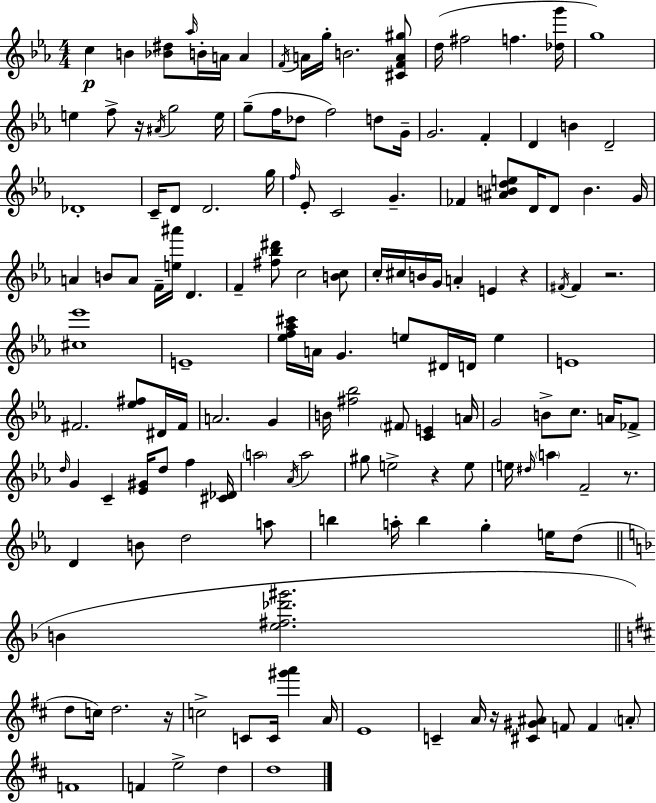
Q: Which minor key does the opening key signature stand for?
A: C minor